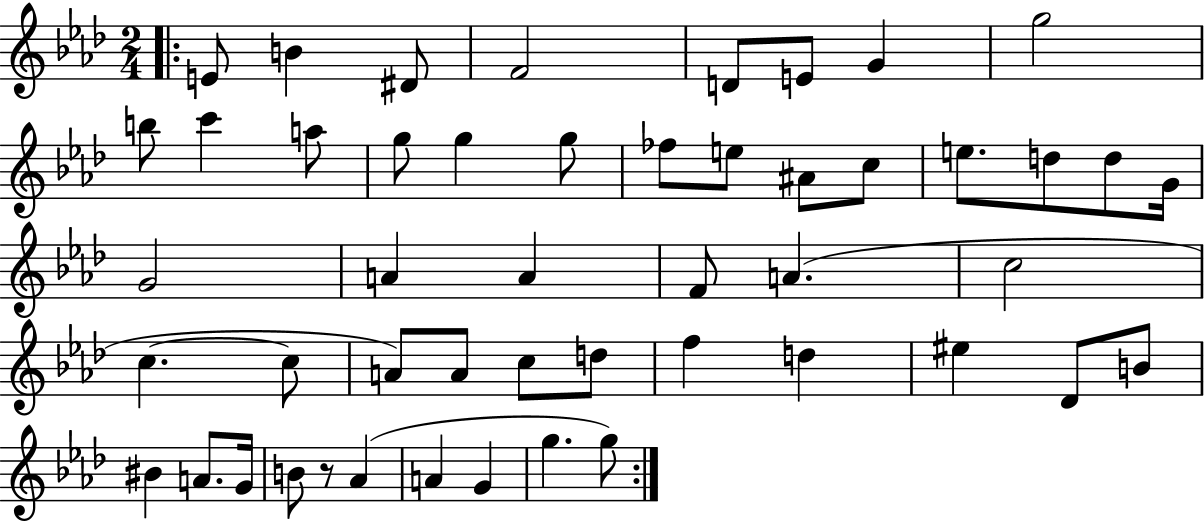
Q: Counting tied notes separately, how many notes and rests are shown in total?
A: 49